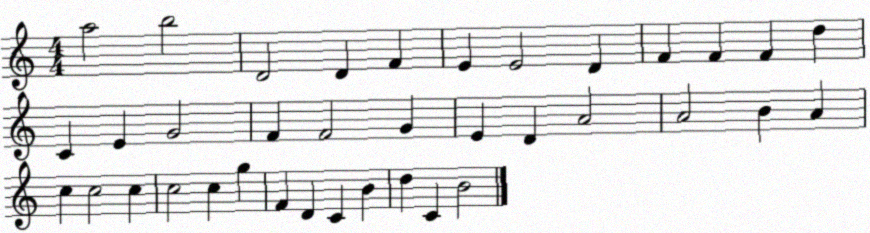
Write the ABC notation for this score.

X:1
T:
M:4/4
L:1/8
K:C
a4 b4 | D4 D2 F2 | E2 E4 D2 | F2 F2 F2 d2 |
C2 E2 G4 | F2 F4 G2 | E2 D2 A4 | A4 B2 A2 |
c2 c4 c2 | c4 c2 g2 | F2 D2 C2 B2 | d2 C2 B4 |]